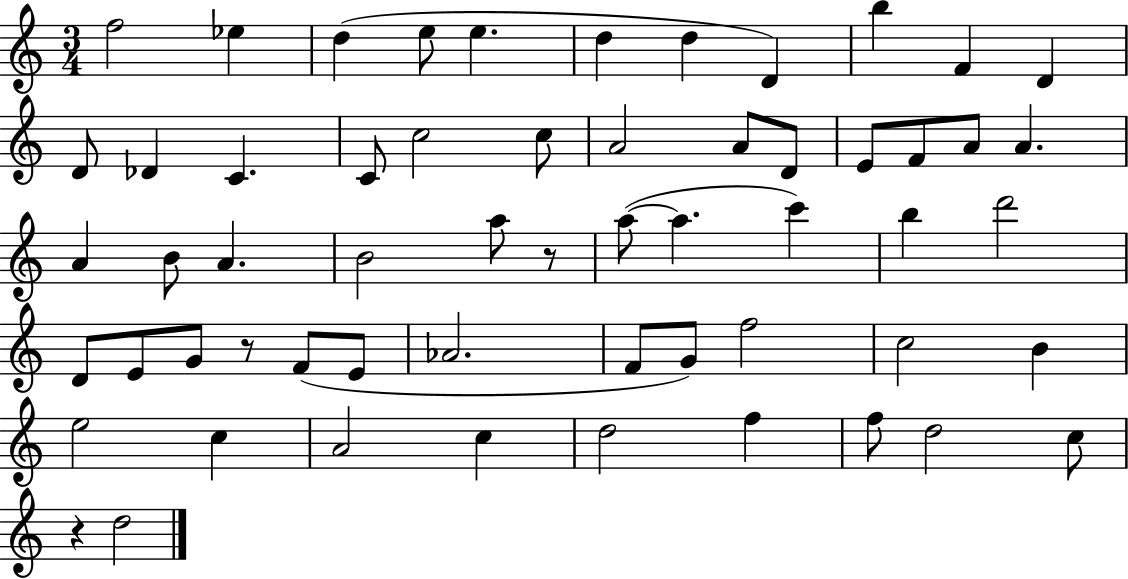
X:1
T:
M:3/4
L:1/8
K:C
f4 _e2 | (d2 e e3 | d2 d2 D2) | b2 F2 D2 |
D _D2 C3 | C c4 c | A4 A D | E F A A3 |
A2 B A3 | B4 a z | (a- a3 c'2) | b2 d'4 |
D E G z (F E | _A6 | F G) f4 | c4 B2 |
e4 c2 | A4 c2 | d4 f2 | f d4 c |
z2 d4 |]